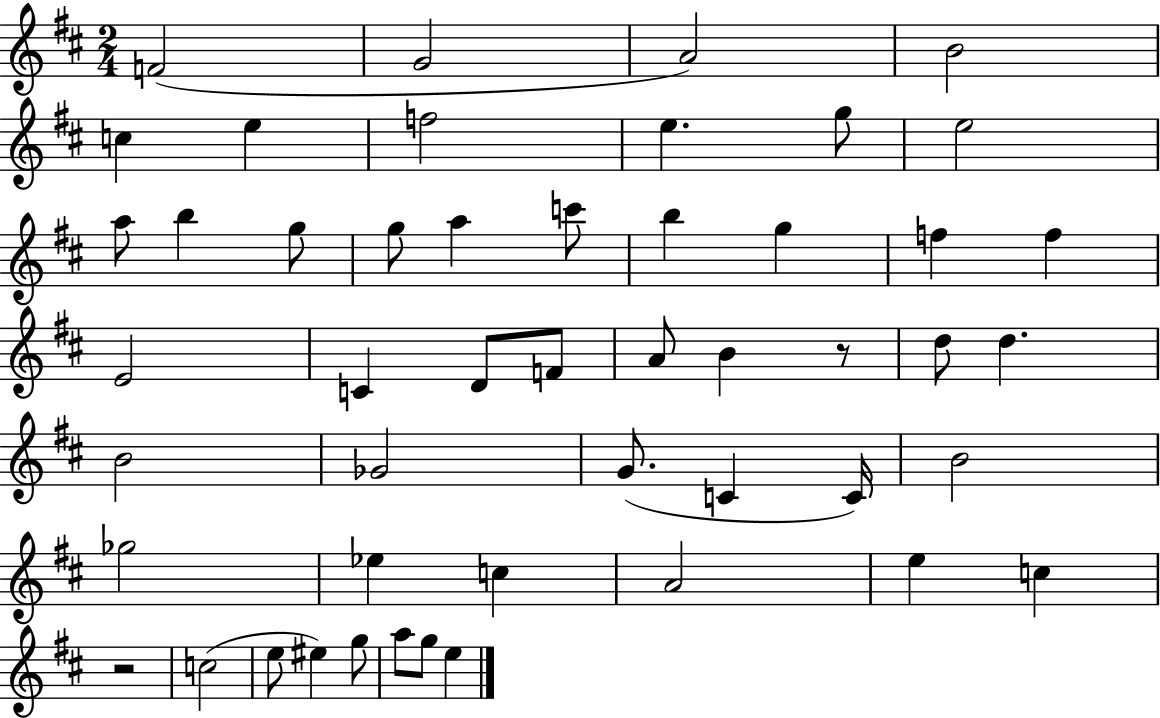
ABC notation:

X:1
T:
M:2/4
L:1/8
K:D
(=F4 | G4 | A4) | B4 |
=c2 e2 | =f4 | e3 g | e4 |
a b2 g | g a2 =c' | b2 g2 | =f2 =f2 |
E4 | =C2 D =F | A B2 z | d d3 |
B4 | _G4 | (G3/2 =C2 =C/2) | B4 |
_g4 | _e2 =c2 | A4 | e2 =c2 |
z4 | (=c4 | e ^e2) g | a g e2 |]